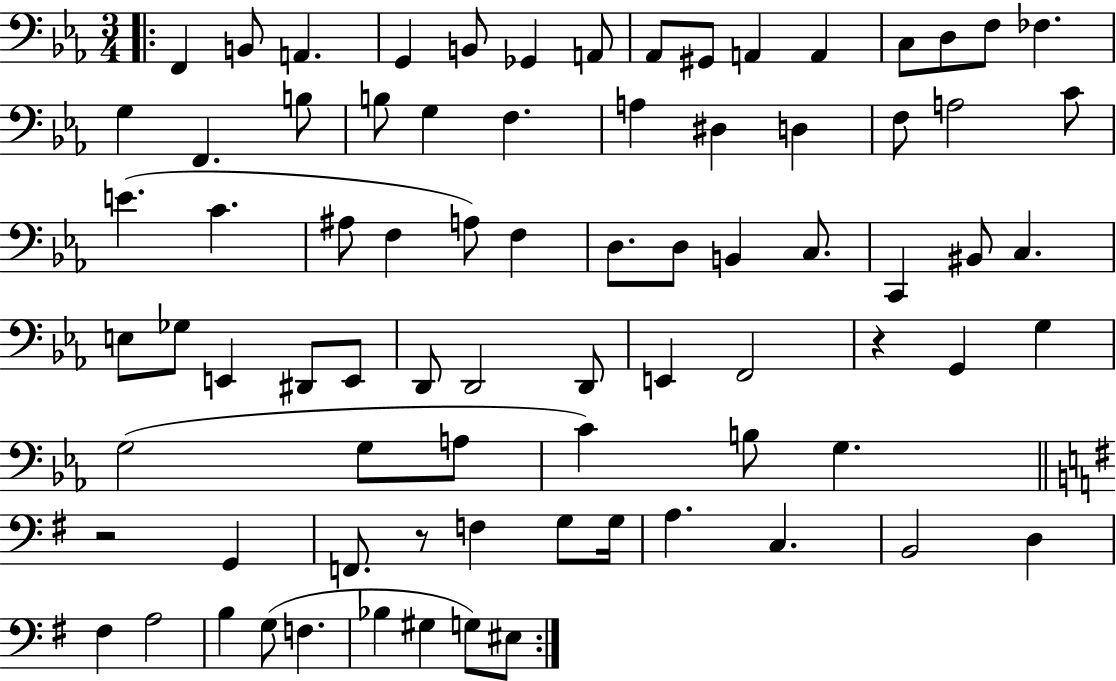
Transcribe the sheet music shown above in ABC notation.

X:1
T:
M:3/4
L:1/8
K:Eb clef=bass
|: F,,2 =B,, =A,,3 | G,,2 =B,, _G,,2 =A,, | A,, ^G,, =A,,2 =A,,2 | C, D, F, _F,3 |
G,2 F,,3 =B, | =B, G,2 F,3 | =A,2 ^D,2 =D,2 | F, =A,4 C |
(=E3 C3 | ^A, F,2 =A,) F,2 | D,3/2 D, =B,,2 C,3/2 | C,,2 ^B,, C,3 |
=E, _G, =E,,2 ^D,, =E,, | D,, D,,4 D,, | =E,,2 F,,4 | z2 G,,2 G,2 |
(G,4 G, =A, | C2) =B, G,3 ||
K:G clef=bass
z4 G,,2 | =F,,3/2 z =F,2 G, G,/2 | A,3 C,3 | B,,4 D,2 |
F,2 A,4 | B,2 (G, =F,3 | _B,2 ^G,2 =G,) ^E, :|